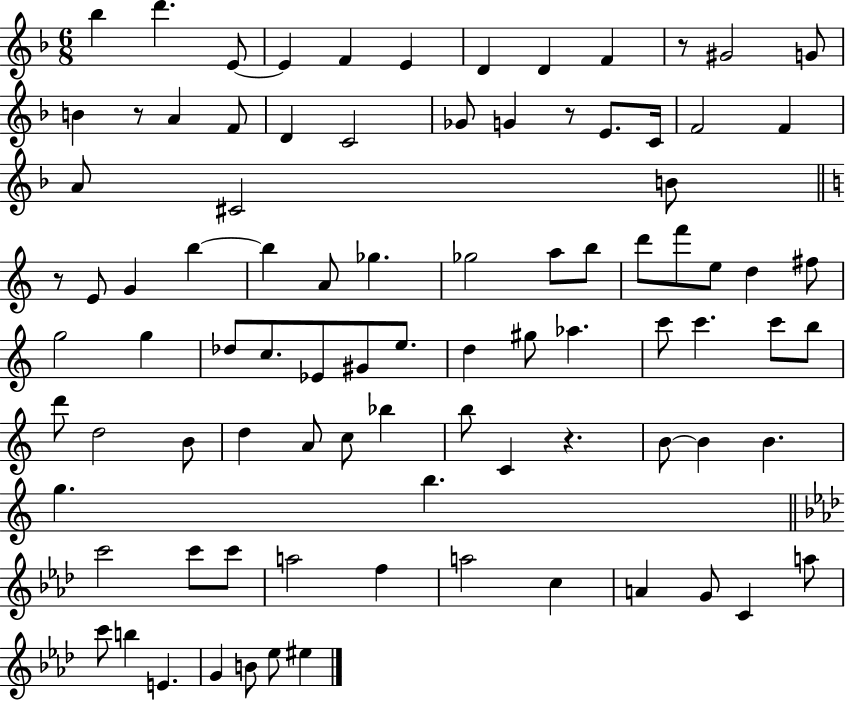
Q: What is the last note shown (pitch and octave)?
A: E#5